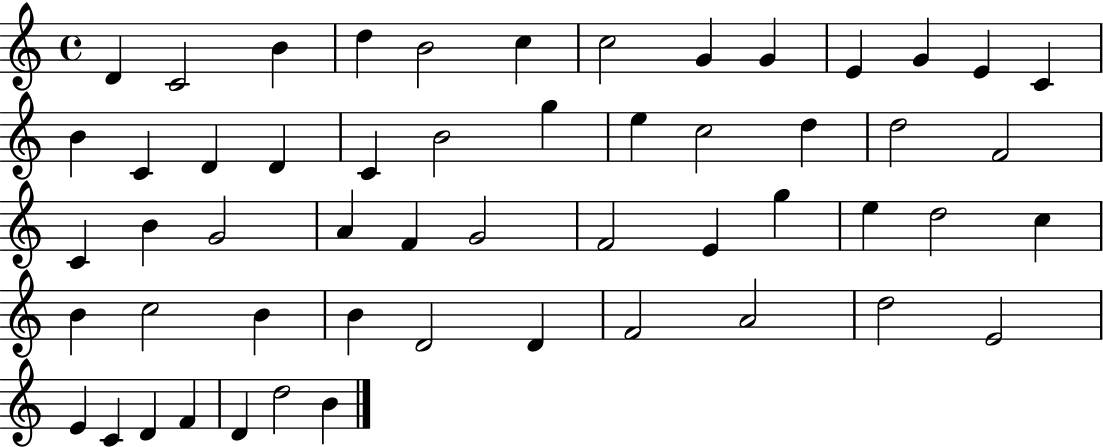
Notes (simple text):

D4/q C4/h B4/q D5/q B4/h C5/q C5/h G4/q G4/q E4/q G4/q E4/q C4/q B4/q C4/q D4/q D4/q C4/q B4/h G5/q E5/q C5/h D5/q D5/h F4/h C4/q B4/q G4/h A4/q F4/q G4/h F4/h E4/q G5/q E5/q D5/h C5/q B4/q C5/h B4/q B4/q D4/h D4/q F4/h A4/h D5/h E4/h E4/q C4/q D4/q F4/q D4/q D5/h B4/q